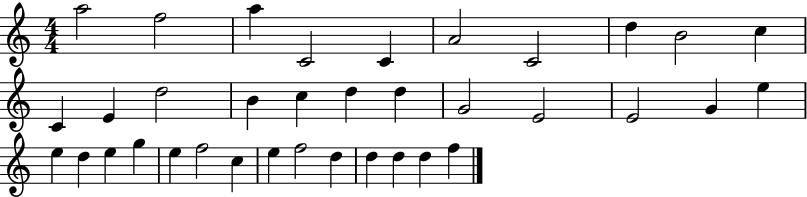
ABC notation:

X:1
T:
M:4/4
L:1/8
K:C
a4 f4 | a2 C4 C2 | A4 C4 | d2 B4 c2 |
C2 E2 d4 | B2 c2 d2 d2 | G4 E4 | E4 G2 e2 |
e2 d2 e2 g2 | e2 f4 c2 | e2 f4 d2 | d2 d2 d2 f2 |]